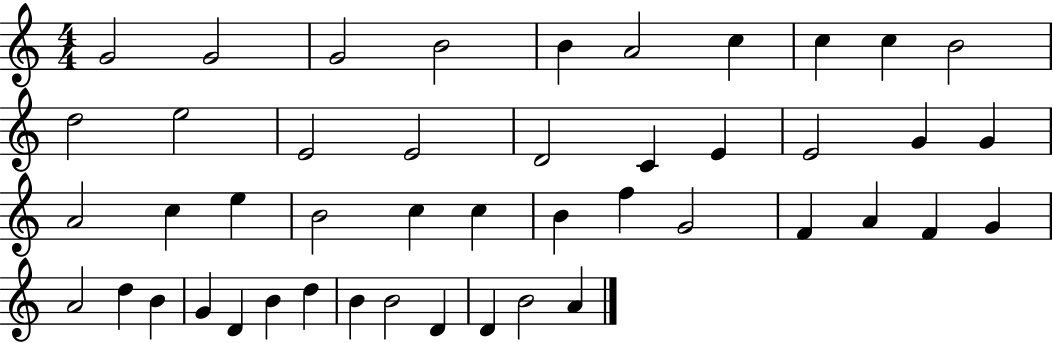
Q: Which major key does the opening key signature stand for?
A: C major